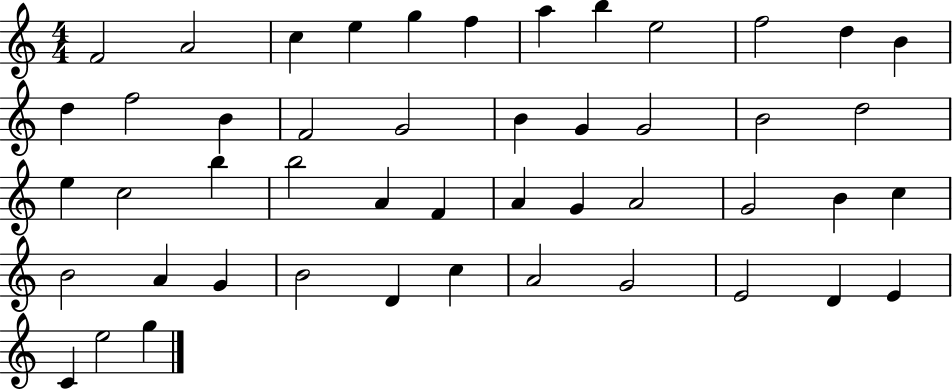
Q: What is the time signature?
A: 4/4